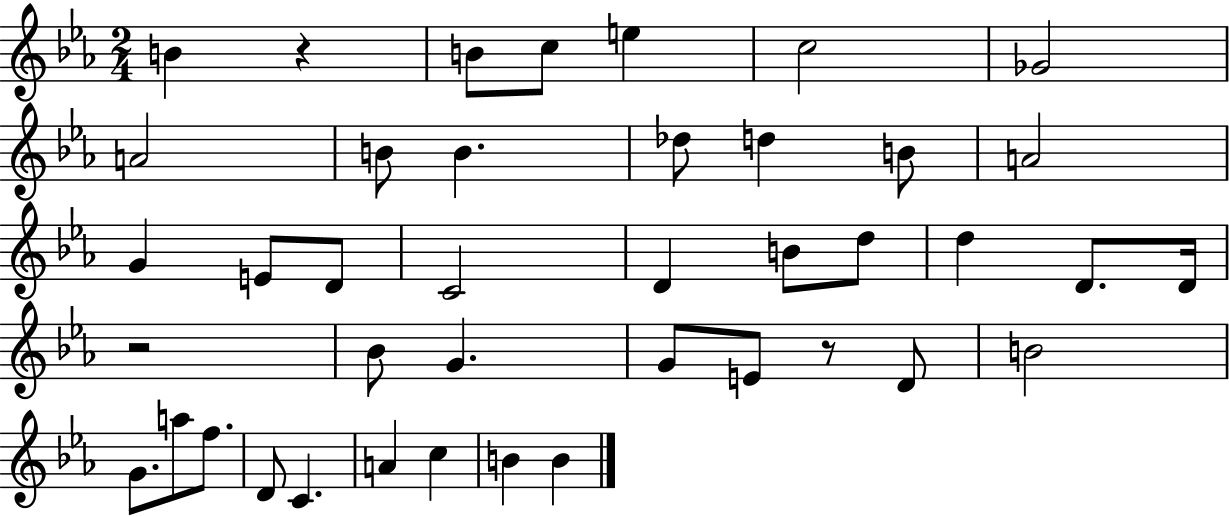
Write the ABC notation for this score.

X:1
T:
M:2/4
L:1/8
K:Eb
=B2 z2 | =B c =e2 | c4 | _G4 |
=A4 | =B =B3 | _d =d2 =B | =A4 |
G2 =E D | C4 | D2 =B d | d2 D3/2 D/2 |
z4 | B G3 | G =E z D | =B4 |
G3/2 =a f3/2 | D C3 | =A2 c2 | =B2 =B2 |]